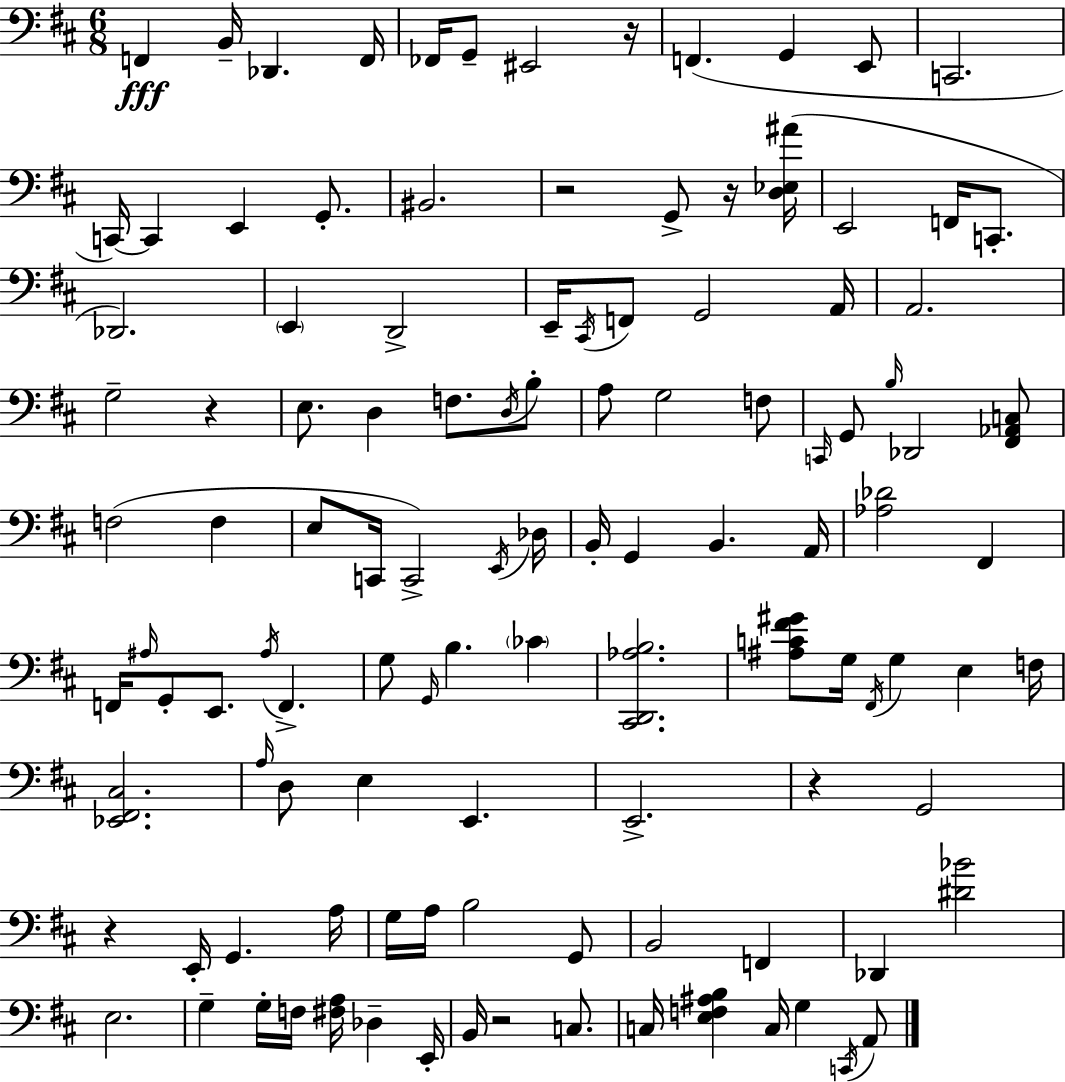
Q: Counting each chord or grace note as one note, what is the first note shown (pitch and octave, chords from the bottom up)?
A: F2